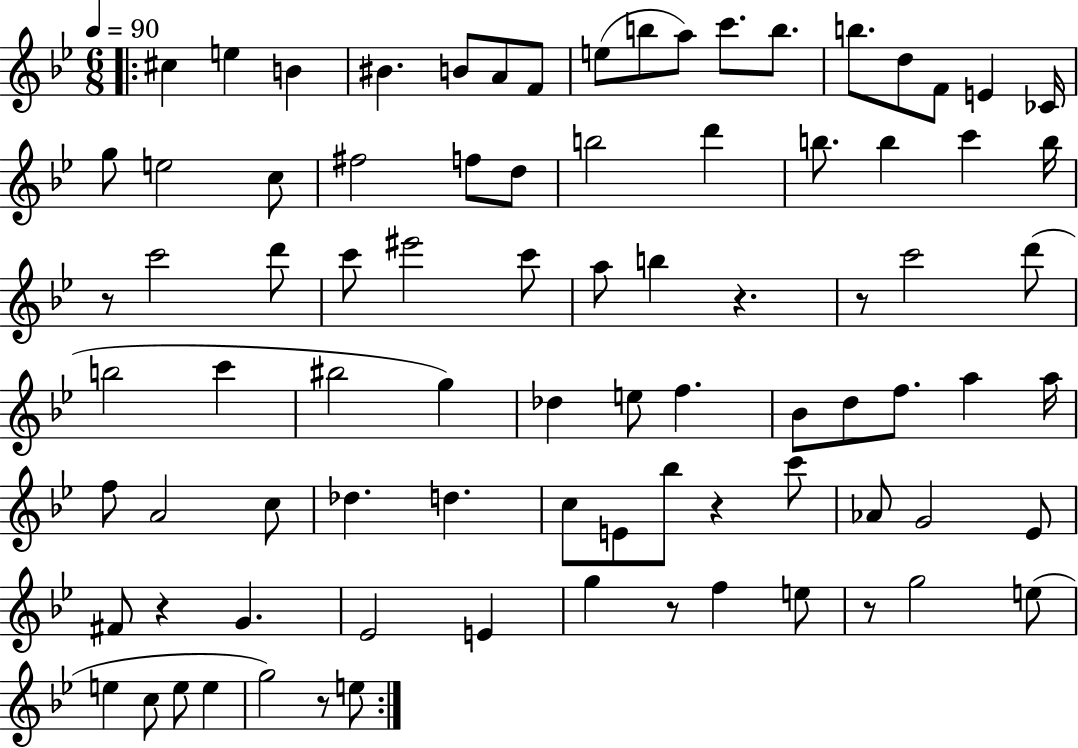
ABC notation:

X:1
T:
M:6/8
L:1/8
Q:1/4=90
K:Bb
|: ^c2 =e2 =B2 | ^B3 =B A F | (=e =b a) c'3/2 =b3/2 | =b3/2 d F =E2 _C/2 |
g =e4 c | ^f4 =f d | =b4 d'2 | =b3/2 =b2 c'2 =b/2 |
z c'4 d' | c' ^e'4 c' | a =b2 z3 | z c'4 (d' |
=b4 c'2 | ^b4 g2) | _d2 =e f3 | B d f3/2 a2 a/2 |
f A4 c | _d3 =d3 | c =E b z2 c' | _A G4 E |
^F z2 G3 | E4 =E2 | g2 z f2 =e | z g4 (=e |
=e2 c =e =e2 | g4) z =e :|